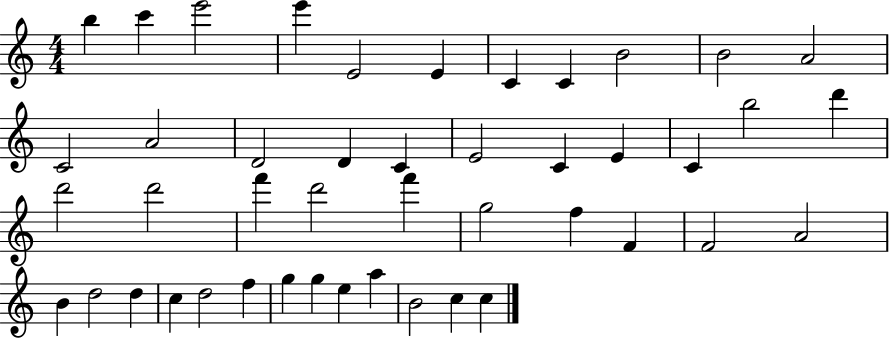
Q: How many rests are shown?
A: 0